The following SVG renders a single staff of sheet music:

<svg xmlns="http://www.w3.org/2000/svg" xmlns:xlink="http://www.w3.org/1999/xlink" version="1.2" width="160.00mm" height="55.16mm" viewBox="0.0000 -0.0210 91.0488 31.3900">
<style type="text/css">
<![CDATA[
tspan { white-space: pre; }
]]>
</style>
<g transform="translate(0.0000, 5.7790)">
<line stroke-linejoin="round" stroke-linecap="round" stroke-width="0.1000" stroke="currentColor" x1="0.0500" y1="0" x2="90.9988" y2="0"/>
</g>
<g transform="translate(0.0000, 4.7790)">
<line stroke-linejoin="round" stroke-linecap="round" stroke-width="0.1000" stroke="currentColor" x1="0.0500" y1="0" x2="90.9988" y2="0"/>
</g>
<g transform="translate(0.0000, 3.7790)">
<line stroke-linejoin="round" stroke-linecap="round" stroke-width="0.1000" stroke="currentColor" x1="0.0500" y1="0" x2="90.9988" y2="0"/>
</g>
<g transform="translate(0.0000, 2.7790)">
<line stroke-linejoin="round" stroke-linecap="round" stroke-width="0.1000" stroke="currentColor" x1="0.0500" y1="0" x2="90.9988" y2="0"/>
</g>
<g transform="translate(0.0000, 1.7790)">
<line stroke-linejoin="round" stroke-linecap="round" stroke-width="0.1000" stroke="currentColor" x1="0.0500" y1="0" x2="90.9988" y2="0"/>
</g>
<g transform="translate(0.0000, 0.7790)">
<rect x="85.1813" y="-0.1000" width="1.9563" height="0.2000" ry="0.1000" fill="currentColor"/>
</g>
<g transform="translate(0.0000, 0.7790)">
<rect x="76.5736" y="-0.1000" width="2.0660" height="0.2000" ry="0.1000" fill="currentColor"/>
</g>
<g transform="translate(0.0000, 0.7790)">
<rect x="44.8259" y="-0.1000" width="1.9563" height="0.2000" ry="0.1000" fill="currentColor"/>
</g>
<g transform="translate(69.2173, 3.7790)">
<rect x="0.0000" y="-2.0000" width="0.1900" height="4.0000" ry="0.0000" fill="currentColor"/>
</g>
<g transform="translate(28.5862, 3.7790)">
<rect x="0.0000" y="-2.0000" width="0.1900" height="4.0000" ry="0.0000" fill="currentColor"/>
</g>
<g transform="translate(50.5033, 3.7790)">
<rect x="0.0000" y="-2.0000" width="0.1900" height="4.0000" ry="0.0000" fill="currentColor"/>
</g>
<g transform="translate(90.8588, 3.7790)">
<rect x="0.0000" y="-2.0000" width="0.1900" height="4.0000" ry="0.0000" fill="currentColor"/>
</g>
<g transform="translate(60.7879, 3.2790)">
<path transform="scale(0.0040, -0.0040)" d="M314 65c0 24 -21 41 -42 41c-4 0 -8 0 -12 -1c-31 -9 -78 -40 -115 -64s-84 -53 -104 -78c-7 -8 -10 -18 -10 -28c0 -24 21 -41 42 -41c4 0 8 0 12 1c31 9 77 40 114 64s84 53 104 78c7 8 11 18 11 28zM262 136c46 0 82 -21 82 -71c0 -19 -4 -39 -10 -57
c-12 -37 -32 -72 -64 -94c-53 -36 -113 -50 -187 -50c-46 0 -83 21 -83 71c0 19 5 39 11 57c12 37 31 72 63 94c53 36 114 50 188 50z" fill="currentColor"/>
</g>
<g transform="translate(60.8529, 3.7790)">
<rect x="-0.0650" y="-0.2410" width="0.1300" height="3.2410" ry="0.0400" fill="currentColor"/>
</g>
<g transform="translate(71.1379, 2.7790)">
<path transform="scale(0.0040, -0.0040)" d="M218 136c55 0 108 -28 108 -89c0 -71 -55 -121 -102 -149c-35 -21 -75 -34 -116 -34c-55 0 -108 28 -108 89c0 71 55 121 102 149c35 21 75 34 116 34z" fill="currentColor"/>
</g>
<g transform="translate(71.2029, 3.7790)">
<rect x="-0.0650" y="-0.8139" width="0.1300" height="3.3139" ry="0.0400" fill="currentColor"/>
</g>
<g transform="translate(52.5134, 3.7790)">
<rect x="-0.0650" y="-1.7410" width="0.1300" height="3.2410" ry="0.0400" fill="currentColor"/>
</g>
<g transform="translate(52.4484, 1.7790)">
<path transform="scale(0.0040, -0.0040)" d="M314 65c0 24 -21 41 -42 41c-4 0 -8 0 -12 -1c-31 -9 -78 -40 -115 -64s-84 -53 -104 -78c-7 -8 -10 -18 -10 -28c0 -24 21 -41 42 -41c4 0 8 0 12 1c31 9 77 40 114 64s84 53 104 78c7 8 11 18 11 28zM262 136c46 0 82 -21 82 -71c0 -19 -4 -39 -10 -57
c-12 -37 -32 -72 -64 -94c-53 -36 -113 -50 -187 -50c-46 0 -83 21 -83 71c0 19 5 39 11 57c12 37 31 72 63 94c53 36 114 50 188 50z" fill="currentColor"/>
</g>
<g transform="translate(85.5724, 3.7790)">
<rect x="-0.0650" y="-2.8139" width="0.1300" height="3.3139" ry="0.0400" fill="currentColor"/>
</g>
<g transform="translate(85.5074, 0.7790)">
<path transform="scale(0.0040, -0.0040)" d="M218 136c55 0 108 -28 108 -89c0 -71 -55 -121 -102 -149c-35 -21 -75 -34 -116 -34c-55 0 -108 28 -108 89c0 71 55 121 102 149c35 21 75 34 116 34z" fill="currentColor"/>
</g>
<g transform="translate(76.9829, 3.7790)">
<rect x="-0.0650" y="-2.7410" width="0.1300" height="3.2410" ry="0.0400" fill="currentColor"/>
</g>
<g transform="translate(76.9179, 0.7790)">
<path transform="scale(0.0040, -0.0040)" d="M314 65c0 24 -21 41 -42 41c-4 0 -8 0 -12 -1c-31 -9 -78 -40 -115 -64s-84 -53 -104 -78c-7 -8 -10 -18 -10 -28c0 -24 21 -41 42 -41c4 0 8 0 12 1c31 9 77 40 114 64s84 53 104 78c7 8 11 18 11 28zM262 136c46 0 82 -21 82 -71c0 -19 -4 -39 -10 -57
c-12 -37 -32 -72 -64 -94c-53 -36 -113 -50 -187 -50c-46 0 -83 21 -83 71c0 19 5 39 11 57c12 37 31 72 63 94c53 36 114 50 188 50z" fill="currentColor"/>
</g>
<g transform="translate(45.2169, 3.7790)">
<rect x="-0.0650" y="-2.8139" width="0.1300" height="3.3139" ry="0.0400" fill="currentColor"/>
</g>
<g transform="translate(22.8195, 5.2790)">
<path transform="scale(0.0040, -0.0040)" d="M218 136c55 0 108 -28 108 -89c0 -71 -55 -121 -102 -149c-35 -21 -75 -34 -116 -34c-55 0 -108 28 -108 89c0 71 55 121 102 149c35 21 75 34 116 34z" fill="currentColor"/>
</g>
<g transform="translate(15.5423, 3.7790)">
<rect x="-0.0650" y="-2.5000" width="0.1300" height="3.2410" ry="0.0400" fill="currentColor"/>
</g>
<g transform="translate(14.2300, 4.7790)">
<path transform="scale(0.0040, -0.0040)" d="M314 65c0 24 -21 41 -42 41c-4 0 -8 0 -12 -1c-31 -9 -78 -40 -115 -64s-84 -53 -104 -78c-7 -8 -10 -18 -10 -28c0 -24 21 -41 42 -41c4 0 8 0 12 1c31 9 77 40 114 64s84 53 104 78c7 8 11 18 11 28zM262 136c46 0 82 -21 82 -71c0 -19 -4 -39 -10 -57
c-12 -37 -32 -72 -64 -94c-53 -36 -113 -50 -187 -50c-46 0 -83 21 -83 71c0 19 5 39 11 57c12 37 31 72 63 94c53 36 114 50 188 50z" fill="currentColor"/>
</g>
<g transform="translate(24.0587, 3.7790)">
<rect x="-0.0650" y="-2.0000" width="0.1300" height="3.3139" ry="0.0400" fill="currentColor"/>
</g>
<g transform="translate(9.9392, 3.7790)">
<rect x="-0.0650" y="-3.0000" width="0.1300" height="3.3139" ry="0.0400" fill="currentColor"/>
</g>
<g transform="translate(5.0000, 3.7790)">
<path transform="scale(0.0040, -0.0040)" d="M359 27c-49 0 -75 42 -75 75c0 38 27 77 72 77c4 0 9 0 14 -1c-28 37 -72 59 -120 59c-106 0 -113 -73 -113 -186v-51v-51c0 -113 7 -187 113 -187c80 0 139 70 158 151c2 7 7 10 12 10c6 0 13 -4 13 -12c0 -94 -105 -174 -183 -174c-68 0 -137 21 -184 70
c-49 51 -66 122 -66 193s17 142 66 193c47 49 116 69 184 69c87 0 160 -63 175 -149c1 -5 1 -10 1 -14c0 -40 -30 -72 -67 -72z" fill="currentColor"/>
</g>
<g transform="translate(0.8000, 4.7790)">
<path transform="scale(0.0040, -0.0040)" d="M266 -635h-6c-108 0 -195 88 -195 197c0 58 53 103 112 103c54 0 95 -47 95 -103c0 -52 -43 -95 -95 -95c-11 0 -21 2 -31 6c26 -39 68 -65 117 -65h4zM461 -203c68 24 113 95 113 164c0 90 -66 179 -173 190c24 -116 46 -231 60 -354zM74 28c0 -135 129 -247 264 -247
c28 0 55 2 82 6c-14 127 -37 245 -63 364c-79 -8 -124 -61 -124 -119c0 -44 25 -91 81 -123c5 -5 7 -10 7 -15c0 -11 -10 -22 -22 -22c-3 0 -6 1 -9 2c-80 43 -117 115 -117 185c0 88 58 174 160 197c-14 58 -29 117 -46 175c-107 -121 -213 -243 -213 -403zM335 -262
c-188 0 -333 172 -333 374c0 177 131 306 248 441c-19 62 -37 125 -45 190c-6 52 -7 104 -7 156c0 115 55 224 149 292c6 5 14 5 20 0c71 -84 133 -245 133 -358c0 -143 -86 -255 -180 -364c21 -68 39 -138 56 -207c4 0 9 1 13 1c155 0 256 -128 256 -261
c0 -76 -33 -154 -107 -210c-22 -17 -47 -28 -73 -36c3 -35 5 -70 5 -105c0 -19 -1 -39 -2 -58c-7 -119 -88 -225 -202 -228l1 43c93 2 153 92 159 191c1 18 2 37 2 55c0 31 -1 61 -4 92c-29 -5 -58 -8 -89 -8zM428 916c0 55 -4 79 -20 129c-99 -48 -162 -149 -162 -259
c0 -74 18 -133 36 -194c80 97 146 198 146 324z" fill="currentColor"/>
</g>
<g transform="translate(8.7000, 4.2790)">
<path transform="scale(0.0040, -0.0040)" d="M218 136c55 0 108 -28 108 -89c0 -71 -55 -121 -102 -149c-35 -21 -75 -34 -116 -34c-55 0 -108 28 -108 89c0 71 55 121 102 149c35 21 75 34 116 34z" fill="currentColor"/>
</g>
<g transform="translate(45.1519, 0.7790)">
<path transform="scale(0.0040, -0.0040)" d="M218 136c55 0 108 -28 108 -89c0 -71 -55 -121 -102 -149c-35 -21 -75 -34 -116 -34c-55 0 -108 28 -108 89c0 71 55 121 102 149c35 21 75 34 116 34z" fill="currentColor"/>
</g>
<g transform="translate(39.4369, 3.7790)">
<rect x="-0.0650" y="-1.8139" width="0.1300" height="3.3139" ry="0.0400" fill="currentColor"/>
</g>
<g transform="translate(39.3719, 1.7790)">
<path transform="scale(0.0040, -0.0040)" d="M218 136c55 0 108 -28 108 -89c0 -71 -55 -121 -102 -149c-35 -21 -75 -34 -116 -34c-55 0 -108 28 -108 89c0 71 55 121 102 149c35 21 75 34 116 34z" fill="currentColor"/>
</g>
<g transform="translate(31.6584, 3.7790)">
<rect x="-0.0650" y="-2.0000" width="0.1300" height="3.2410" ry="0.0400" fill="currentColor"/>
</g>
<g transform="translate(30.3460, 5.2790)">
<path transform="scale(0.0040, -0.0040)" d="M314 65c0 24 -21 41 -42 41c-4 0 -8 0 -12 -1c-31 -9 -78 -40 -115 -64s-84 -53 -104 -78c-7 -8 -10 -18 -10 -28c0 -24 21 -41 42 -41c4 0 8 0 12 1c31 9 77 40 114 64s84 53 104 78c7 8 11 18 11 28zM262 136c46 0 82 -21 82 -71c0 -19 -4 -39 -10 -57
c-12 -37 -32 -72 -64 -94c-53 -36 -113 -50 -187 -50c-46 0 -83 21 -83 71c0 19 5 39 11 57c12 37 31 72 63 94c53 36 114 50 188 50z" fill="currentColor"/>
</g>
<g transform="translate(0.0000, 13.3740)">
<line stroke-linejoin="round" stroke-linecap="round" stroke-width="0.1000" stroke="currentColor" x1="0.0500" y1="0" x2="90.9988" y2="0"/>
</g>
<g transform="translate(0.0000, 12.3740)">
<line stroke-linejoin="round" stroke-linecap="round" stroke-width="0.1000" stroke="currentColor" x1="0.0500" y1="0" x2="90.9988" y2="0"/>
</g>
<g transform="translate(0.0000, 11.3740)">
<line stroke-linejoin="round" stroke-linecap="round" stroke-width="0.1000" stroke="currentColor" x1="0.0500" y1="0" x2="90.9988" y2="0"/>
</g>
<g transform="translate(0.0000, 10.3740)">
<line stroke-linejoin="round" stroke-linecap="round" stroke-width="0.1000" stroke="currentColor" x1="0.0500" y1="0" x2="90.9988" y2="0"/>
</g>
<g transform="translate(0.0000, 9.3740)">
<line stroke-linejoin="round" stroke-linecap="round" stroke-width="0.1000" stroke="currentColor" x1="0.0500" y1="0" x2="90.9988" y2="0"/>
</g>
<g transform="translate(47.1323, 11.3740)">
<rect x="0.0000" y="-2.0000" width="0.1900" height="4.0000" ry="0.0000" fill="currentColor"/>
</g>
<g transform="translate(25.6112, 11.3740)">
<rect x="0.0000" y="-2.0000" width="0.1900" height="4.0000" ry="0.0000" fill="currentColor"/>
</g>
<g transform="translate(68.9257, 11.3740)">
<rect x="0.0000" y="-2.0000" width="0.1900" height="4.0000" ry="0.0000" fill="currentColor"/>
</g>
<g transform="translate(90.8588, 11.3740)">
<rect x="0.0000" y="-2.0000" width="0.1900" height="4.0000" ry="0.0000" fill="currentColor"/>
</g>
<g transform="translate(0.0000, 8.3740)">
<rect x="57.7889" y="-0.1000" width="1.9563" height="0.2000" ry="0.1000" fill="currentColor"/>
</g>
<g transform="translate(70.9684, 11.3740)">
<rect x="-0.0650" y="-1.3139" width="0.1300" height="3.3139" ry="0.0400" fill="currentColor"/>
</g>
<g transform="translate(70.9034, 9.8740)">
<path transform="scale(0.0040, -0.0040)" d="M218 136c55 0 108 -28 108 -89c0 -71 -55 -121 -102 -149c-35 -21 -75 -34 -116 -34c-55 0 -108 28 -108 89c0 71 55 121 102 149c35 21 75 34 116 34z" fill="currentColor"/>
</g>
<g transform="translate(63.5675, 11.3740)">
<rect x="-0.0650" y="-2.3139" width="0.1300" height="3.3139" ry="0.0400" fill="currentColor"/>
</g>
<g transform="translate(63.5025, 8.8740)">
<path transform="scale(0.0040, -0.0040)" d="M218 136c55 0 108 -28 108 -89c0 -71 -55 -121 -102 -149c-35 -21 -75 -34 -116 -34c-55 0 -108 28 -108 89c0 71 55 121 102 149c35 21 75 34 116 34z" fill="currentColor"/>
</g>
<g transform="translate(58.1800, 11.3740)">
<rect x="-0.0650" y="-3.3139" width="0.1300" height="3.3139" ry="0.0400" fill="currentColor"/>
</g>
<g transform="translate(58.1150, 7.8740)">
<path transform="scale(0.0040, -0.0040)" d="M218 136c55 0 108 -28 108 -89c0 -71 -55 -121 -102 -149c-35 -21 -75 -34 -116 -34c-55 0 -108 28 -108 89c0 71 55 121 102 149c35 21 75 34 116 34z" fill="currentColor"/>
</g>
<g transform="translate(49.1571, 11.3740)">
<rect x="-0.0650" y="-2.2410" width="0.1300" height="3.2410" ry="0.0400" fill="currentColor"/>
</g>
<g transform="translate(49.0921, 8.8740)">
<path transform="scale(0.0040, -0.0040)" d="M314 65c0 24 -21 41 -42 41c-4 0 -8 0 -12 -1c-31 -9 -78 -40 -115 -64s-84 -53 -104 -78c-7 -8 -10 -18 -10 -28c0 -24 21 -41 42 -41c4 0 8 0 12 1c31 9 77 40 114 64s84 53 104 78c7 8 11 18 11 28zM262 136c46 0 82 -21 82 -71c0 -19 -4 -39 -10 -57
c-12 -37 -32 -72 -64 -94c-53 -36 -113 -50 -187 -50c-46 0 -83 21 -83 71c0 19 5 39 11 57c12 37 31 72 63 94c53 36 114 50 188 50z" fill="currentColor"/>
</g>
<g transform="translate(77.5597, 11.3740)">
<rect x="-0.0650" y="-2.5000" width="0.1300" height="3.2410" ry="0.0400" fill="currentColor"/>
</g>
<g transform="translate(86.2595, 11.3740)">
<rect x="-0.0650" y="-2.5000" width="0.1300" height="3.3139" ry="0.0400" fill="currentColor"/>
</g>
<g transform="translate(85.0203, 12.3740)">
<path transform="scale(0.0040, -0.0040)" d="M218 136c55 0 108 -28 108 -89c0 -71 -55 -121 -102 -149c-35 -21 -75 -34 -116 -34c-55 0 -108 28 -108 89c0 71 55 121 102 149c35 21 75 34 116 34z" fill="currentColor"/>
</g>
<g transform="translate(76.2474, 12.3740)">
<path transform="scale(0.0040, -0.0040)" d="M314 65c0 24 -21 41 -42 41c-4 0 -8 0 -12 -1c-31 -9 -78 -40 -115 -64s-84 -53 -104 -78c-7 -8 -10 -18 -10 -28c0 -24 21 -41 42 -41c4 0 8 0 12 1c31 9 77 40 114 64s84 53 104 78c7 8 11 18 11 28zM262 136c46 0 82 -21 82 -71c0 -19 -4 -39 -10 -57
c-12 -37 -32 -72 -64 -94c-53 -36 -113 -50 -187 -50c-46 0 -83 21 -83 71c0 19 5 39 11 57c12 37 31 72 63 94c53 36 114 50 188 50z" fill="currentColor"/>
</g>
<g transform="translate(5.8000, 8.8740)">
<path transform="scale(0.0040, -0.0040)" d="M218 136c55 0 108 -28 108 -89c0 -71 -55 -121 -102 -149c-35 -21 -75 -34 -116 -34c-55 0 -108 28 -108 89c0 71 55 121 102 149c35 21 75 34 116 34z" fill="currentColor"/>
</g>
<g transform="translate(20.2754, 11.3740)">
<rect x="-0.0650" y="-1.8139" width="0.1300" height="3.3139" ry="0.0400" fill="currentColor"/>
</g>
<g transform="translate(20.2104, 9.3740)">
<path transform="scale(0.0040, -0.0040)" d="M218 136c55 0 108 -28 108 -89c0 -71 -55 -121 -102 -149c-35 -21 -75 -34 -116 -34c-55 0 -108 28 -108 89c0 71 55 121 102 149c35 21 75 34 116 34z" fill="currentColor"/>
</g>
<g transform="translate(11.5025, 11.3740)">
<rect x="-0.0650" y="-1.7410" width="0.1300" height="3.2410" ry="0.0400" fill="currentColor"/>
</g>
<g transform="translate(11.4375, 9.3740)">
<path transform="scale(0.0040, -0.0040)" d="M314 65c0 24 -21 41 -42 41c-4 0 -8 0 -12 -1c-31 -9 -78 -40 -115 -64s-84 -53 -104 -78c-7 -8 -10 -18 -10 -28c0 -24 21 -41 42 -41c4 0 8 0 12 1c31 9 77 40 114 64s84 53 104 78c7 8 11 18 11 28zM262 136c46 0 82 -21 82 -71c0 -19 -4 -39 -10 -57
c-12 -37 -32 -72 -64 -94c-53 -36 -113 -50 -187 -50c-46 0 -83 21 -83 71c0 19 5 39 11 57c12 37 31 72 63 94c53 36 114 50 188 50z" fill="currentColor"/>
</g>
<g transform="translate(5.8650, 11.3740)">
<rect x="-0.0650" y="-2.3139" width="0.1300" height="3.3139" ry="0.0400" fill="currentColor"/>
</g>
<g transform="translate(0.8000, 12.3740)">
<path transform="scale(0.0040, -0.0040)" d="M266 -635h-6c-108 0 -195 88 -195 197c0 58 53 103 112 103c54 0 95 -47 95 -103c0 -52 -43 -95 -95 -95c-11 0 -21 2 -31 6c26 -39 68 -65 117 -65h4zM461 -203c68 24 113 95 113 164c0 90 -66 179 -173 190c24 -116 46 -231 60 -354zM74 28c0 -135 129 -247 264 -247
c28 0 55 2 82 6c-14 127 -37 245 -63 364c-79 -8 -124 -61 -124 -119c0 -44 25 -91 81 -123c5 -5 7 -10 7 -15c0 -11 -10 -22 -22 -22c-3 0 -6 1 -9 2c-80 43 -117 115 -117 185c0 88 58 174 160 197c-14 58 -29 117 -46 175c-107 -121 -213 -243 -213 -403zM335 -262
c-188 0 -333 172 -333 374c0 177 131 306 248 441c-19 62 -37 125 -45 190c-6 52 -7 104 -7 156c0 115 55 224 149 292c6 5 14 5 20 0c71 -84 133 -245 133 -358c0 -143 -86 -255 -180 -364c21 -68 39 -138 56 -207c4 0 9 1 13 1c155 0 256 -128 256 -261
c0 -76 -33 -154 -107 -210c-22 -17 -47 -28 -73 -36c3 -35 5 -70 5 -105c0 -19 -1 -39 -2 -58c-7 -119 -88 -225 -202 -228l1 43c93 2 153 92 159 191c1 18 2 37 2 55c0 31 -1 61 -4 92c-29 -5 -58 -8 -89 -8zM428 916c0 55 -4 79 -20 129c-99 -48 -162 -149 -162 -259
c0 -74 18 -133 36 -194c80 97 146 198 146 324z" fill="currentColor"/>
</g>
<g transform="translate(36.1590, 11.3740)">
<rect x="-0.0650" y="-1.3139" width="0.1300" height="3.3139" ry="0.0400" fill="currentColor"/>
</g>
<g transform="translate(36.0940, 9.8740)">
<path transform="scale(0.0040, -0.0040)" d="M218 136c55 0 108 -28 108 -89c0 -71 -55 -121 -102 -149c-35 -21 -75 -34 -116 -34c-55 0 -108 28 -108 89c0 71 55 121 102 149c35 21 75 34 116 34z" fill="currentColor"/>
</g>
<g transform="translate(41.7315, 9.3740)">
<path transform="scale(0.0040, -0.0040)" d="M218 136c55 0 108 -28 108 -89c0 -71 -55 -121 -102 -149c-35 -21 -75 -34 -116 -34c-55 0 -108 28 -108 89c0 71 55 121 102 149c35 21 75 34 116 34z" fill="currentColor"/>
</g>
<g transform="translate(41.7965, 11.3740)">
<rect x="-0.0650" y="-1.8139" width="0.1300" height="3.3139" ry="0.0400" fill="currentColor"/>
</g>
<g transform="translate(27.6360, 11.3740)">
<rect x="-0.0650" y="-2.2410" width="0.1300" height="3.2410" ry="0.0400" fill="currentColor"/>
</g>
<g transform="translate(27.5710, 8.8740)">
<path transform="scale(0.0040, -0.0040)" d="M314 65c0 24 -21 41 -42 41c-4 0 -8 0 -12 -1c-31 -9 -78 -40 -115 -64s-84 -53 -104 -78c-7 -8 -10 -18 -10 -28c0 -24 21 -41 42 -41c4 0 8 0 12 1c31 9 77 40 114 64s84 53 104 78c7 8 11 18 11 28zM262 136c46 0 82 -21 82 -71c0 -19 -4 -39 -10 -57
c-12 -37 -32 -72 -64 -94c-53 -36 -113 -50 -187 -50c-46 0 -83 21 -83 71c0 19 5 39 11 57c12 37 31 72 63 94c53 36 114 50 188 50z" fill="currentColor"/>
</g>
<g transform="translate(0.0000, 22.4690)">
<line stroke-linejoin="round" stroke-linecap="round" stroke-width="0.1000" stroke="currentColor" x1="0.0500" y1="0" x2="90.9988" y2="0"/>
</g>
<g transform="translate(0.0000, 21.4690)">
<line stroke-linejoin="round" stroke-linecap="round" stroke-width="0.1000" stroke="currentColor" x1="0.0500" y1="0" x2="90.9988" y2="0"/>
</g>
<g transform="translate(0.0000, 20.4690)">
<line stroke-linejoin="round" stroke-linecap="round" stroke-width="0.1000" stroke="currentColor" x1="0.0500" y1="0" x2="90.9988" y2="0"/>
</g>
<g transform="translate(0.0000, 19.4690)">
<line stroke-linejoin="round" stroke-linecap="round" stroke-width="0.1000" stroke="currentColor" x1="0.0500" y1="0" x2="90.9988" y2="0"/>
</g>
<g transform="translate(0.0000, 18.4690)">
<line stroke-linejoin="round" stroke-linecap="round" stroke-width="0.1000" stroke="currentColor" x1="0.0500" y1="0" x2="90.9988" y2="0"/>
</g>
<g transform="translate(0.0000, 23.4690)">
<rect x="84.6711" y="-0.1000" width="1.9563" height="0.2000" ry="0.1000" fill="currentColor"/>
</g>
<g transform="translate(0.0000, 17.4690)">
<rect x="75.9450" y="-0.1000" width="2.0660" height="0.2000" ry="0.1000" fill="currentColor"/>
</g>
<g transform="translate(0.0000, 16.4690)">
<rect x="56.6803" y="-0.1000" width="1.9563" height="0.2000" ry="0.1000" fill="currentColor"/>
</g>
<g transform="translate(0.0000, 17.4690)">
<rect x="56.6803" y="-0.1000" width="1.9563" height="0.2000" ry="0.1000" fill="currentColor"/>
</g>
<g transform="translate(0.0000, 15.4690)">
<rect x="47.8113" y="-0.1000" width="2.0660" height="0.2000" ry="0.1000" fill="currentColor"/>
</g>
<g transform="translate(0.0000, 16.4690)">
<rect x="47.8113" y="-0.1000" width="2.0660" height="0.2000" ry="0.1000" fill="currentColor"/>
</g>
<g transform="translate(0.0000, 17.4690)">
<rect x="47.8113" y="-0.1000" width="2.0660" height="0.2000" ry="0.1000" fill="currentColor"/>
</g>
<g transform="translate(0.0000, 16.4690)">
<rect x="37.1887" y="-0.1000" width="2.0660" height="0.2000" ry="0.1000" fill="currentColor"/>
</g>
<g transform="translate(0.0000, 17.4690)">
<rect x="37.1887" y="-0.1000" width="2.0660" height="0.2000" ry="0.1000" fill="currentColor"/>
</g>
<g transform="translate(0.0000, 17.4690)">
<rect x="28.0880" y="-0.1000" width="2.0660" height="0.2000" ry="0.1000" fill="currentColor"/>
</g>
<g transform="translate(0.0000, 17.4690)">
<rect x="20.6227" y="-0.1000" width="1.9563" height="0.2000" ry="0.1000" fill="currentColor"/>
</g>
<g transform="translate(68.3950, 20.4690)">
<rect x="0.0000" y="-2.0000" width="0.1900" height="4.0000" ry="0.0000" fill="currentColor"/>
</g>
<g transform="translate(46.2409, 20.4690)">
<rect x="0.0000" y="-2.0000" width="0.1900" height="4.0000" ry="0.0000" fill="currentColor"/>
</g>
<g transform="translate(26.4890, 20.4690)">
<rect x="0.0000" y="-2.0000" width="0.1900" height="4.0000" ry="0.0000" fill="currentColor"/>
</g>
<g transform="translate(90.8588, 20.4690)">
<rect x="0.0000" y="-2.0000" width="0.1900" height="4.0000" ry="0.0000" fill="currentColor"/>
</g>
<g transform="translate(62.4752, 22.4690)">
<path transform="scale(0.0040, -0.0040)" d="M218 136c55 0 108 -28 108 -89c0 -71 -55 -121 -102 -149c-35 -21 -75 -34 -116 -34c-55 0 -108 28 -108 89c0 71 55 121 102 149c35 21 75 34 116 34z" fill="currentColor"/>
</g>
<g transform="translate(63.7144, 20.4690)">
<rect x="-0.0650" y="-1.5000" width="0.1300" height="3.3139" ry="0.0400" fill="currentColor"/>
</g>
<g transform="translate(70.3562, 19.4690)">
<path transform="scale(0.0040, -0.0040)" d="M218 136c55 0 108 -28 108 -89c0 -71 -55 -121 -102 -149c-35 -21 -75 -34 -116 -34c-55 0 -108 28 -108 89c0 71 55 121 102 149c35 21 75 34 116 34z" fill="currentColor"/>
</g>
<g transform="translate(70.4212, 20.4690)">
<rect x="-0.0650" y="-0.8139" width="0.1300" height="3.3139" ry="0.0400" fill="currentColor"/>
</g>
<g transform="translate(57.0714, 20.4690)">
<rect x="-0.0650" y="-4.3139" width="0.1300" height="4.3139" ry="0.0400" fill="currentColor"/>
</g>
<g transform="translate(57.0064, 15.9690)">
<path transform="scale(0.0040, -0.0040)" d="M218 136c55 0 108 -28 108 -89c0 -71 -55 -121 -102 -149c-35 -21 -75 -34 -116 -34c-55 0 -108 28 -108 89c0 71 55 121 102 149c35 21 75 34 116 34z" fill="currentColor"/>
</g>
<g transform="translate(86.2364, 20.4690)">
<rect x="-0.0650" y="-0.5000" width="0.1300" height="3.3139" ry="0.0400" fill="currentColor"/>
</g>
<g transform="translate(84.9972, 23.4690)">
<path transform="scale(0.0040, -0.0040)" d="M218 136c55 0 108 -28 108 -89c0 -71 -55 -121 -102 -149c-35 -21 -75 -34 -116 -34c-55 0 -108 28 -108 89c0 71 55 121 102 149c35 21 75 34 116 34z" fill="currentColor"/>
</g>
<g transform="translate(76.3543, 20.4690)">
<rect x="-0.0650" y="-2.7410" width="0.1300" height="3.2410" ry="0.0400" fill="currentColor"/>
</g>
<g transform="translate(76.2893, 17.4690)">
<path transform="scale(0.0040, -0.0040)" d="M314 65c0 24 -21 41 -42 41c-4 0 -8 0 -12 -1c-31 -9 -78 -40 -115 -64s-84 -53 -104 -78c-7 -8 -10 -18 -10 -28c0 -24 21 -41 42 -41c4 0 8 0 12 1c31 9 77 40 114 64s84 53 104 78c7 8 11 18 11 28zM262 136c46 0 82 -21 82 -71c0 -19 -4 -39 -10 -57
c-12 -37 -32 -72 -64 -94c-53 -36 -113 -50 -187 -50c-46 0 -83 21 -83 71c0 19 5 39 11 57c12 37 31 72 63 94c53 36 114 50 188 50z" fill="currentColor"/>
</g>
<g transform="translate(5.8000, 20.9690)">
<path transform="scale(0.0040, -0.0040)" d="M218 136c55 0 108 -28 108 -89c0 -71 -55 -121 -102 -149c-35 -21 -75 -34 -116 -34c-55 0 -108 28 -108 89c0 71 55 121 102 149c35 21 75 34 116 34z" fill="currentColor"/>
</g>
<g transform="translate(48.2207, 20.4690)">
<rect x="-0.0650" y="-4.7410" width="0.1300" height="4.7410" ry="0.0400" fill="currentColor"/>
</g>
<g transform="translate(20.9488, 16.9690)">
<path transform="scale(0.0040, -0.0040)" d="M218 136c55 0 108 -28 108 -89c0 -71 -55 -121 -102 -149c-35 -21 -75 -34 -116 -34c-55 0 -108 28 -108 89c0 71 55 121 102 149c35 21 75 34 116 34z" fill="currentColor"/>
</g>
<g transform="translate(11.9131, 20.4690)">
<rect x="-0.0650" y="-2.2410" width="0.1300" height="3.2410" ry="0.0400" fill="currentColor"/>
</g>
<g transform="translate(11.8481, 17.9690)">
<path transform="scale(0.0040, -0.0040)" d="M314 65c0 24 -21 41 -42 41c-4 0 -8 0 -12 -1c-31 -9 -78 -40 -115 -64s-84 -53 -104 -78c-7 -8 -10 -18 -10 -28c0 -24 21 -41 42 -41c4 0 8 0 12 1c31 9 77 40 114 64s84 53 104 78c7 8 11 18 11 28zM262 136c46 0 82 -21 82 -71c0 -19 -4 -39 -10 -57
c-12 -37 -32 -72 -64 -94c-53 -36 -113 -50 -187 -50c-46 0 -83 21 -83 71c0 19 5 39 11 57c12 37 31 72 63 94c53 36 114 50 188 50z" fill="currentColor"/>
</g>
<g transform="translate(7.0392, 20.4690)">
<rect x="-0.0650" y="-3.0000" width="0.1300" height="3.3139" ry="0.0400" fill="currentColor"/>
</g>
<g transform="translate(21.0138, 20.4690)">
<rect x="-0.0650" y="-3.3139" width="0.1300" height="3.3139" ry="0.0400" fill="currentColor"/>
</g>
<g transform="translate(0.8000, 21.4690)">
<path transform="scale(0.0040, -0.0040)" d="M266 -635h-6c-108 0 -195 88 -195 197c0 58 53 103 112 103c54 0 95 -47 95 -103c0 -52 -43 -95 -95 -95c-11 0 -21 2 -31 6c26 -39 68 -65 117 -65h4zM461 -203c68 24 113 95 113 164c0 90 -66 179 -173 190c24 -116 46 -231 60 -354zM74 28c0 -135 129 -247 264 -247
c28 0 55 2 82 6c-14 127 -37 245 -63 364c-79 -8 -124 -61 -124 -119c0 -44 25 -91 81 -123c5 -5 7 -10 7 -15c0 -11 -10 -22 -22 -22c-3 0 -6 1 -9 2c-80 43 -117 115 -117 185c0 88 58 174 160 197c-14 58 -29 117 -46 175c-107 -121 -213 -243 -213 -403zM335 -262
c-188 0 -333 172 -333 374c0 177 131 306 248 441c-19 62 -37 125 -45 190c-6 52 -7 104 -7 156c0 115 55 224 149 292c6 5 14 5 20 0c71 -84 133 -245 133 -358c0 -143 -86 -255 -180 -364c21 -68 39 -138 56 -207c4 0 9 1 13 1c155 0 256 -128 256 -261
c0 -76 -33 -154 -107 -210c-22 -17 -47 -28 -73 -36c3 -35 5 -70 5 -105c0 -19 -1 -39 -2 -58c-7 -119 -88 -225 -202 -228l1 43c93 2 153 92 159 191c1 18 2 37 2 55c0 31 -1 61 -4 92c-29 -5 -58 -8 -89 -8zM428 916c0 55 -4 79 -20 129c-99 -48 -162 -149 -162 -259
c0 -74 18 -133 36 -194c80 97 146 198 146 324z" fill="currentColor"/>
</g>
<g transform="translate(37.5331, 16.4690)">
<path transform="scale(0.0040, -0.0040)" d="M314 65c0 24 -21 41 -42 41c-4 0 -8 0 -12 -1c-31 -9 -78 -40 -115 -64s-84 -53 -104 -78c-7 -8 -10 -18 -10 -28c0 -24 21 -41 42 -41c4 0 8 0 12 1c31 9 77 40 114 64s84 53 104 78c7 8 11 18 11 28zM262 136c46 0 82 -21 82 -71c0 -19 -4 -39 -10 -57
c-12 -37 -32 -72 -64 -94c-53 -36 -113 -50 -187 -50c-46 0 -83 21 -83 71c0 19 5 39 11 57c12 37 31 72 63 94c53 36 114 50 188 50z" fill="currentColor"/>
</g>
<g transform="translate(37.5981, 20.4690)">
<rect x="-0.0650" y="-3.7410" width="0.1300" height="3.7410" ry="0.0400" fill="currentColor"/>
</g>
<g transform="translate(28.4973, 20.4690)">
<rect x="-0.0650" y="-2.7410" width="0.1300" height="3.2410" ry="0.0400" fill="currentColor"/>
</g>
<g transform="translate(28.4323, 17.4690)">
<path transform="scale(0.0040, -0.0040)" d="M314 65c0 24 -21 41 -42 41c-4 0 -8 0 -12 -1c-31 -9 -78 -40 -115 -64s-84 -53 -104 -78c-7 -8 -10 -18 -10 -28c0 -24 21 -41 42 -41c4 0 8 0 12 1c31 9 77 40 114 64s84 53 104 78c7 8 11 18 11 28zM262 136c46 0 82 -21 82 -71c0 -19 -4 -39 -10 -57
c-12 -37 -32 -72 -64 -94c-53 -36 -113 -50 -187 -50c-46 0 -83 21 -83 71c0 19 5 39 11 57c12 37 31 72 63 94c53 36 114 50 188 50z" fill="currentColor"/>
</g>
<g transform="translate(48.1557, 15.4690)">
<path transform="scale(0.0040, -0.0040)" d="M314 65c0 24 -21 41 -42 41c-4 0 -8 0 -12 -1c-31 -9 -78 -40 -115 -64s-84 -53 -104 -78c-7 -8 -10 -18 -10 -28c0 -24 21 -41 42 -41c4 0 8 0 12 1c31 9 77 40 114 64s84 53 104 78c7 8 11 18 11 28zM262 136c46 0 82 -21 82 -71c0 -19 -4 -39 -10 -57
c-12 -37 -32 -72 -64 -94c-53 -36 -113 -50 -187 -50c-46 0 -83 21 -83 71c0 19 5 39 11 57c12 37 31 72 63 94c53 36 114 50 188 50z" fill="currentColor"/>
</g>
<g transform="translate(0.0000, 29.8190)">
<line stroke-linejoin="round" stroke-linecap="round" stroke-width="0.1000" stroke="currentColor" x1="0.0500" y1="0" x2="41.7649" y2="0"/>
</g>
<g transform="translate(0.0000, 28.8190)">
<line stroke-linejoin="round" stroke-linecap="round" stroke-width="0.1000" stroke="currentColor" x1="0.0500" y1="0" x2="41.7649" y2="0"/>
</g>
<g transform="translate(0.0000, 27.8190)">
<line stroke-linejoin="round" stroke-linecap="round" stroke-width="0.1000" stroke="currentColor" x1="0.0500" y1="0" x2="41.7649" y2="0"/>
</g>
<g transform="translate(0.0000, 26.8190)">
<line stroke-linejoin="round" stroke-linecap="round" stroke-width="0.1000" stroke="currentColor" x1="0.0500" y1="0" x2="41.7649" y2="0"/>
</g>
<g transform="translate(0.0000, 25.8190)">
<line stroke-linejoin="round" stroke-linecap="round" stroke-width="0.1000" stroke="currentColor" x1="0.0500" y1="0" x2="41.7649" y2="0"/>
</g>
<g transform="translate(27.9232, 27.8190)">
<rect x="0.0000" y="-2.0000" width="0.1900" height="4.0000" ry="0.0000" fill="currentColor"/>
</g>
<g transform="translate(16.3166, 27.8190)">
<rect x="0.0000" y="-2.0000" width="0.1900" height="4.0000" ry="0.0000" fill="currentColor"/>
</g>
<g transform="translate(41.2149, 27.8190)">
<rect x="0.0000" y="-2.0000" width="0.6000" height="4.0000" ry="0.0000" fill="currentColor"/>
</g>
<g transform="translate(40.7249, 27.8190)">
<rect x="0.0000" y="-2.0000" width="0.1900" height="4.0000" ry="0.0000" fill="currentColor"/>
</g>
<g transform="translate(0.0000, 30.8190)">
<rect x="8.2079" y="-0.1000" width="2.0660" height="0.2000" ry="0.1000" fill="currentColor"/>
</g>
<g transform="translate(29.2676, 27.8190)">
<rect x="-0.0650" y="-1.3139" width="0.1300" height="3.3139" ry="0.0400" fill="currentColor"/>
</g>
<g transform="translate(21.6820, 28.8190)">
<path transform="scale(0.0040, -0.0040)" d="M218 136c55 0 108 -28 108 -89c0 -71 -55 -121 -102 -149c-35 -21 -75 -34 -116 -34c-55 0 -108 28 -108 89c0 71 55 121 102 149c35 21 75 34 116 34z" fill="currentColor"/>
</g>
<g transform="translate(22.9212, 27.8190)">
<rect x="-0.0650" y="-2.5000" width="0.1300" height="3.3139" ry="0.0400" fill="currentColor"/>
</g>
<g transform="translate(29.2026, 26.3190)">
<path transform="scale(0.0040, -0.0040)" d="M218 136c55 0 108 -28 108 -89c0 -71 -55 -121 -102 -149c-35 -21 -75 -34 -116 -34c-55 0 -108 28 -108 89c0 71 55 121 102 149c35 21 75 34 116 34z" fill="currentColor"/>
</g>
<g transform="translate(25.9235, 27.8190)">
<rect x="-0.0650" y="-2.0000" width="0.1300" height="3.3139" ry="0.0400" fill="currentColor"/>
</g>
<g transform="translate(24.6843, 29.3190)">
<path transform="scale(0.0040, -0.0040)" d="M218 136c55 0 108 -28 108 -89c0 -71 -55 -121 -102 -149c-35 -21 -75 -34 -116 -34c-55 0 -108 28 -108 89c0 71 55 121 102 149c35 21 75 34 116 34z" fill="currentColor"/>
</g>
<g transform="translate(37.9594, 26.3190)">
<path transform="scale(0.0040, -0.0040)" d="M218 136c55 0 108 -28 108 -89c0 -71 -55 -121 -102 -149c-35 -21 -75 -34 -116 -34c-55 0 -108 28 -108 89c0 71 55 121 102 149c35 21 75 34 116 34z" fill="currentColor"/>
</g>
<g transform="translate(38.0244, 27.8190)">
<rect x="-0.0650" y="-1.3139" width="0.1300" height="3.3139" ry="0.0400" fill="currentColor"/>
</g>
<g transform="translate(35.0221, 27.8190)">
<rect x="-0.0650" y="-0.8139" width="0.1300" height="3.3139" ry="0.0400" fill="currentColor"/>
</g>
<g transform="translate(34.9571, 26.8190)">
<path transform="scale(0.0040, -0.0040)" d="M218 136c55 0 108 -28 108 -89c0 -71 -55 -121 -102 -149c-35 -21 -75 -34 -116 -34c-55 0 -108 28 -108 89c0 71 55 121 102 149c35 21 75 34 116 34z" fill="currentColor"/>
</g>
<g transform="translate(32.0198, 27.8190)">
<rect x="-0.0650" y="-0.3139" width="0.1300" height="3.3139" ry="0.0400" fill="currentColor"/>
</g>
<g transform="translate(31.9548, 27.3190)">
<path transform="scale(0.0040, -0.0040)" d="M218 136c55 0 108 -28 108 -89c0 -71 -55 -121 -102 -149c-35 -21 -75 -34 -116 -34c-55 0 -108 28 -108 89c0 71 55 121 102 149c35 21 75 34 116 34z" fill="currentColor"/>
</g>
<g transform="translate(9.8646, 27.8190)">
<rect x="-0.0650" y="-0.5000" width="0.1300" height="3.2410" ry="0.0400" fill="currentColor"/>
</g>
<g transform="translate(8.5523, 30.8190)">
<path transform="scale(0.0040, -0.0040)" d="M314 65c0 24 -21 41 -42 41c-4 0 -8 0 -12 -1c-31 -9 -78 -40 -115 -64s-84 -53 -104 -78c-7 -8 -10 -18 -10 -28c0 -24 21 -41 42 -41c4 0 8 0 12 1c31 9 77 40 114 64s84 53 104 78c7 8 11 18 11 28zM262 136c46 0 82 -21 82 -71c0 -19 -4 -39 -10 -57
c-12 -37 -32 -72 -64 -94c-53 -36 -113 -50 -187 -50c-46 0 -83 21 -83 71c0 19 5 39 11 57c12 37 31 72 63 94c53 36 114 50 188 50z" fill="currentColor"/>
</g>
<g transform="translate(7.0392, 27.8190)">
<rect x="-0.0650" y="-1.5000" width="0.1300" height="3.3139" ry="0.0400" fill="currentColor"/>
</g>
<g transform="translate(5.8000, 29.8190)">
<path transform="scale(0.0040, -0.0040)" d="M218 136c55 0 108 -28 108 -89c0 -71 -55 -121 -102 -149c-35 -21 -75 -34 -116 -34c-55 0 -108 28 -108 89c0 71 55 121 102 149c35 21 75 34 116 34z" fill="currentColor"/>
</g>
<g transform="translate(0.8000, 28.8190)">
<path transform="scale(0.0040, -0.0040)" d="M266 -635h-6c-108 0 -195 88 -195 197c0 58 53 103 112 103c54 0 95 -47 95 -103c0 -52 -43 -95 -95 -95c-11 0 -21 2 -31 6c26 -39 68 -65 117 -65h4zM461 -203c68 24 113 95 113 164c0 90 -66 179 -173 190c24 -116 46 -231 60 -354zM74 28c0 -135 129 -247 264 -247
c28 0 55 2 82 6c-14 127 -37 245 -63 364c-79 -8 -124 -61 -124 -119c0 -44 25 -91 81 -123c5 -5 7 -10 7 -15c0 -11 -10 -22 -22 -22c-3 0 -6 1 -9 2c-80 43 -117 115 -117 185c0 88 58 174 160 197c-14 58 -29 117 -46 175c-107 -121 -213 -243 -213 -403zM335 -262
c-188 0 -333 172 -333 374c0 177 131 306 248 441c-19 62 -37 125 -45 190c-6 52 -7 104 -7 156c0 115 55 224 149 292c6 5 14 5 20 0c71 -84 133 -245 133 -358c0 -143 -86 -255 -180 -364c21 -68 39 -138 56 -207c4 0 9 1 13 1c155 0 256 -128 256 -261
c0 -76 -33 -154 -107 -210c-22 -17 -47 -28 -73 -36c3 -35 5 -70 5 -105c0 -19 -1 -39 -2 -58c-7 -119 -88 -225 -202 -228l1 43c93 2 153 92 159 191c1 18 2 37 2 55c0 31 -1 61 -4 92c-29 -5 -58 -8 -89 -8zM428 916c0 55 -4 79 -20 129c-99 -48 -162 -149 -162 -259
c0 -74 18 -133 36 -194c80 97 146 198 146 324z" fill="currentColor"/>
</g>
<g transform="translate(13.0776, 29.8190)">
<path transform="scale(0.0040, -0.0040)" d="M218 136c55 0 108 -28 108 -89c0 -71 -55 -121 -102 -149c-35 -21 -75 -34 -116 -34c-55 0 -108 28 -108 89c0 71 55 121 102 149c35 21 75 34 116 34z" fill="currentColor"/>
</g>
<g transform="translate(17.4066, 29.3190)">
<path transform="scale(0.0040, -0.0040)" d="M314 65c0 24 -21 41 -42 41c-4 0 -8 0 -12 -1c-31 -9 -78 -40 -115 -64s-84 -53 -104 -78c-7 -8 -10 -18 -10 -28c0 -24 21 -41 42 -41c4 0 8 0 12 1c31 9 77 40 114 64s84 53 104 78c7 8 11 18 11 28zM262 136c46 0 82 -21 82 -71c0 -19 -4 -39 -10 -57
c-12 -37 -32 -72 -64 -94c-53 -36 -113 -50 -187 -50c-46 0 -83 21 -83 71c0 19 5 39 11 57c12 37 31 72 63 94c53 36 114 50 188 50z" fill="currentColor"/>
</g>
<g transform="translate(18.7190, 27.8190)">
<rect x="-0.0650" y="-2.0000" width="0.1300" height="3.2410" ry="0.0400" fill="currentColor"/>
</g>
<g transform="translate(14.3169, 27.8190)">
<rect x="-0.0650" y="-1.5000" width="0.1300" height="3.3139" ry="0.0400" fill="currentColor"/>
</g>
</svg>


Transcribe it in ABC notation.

X:1
T:
M:C
L:1/8
K:C
A2 G4 F2 | F4 f2 a2 | f4 c4 | d2 a4 a2 |
g2 f4 f2 | g4 e2 f2 | g4 b2 g2 | e2 G4 G2 |
A2 g4 b2 | a4 c'4 | e'4 d'2 E2 | d2 a4 C2 |
E2 C4 E2 | F4 G2 F2 | e2 c2 d2 e2 |]